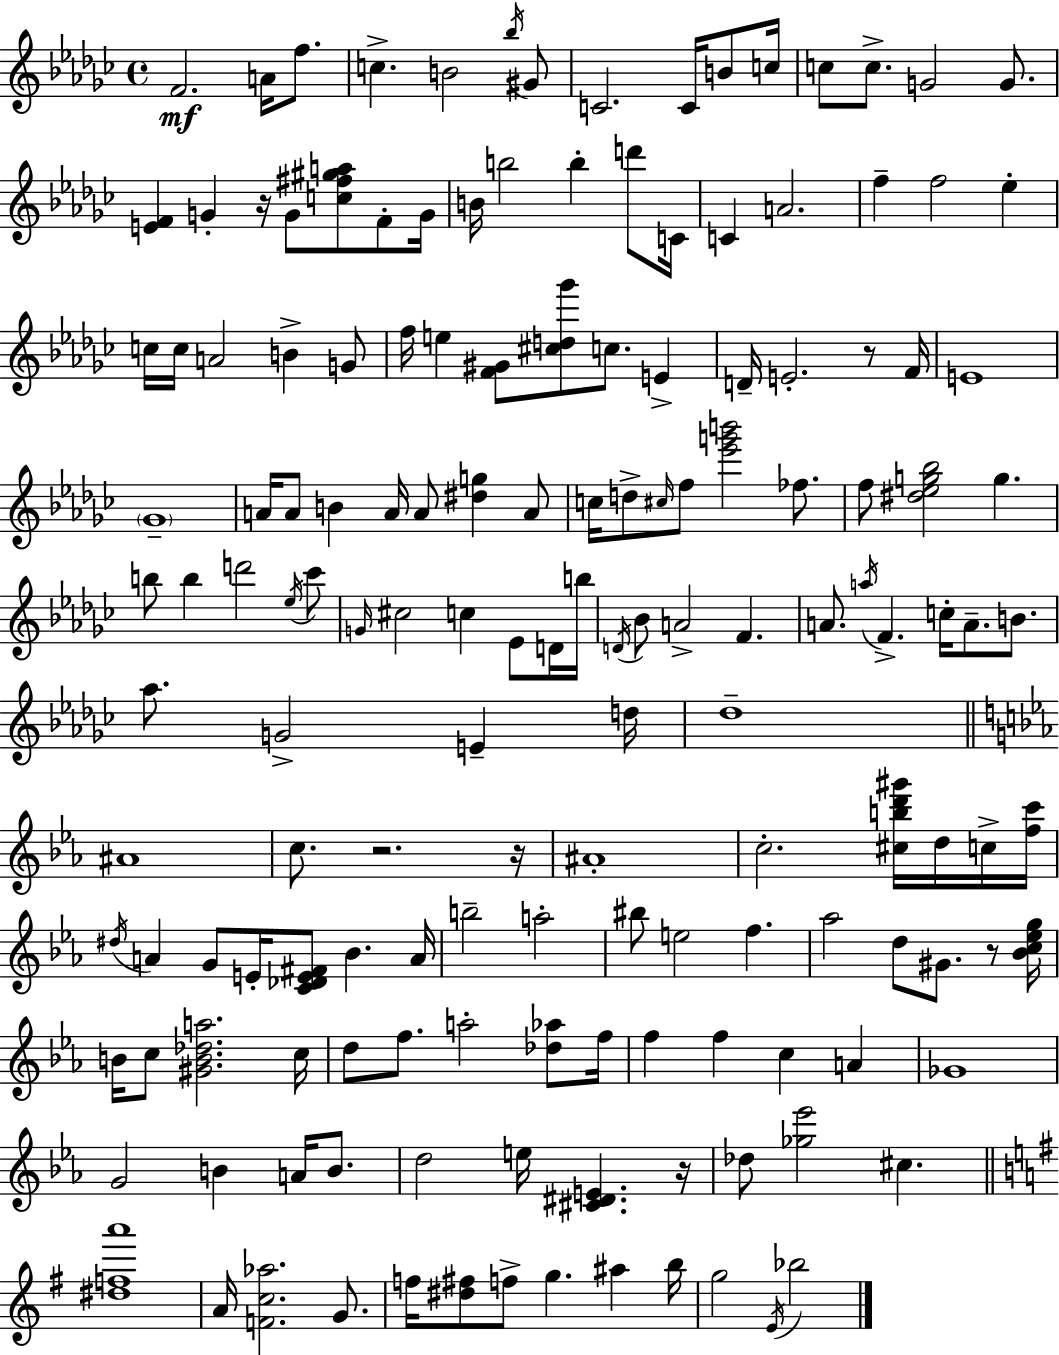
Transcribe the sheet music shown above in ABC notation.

X:1
T:
M:C
L:1/8
K:Ebm
!mf!F6 =A/2 f3/2 | !accent!=c3 =B4 {/_b/2} ^G | =C6 =C/2 =B =c/2 | =c !accent!=c3/2 =G4 =G3/2 |
[=EF]2 .=G2 z/2 =G [=c^f^g=a] .=F =G/2 | =B/2 =b4 .=b2 =d' =C/2 | =C2 =A6 | !tenuto!f2 f4 .e2 |
=c/2 =c/2 =A4 !accent!=B2 =G | f/2 =e2 [F^G] [^c=d_g'] =c3/2 !accent!=E2 | !tenuto!=D/2 .=E6 z F/2 | =E8 |
!tenuto!G8 | =A/2 =A =B2 =A/2 =A [^d=g]2 =A | =c/2 !accent!=d {^c/2} f [e'=g'=b']4 _f3/2 | f [^de=gb]4 =g3 |
=b =b2 =d'4 {/e/2} c' | {=G/2} ^c4 =c2 E =D/2 =b/2 | {/=D/2} B !accent!=A4 F3 | =A3/2 {/=a/2} !accent!F3 .=c/2 !tenuto!=A3/2 =B3/2 |
a3/2 !accent!=G4 !tenuto!=E2 =d/2 | !tenuto!d8 ||
K:Eb
^A8 | c3/2 z6 z/2 | .^A8 | .c6 [^c=bd'^g']/2 d/2 !accent!=c/2 [f=c']/2 |
{/^d/2} =A2 G .=E/2 [C_D=E^F] B3 =A/2 | !tenuto!=b4 .=a4 | ^b =e4 f3 | a4 d ^G3/2 z [Bce=g]/2 |
=B/2 c [^G=B_d=a]6 c/2 | d f3/2 .=a4 [_d_a] f/2 | f2 f2 c2 =A2 | _G8 |
G4 =B2 =A/2 =B3/2 | d4 =e/2 [^C^D=E]3 z/2 | _d [_ge']4 ^c3 ||
K:G
[^d=fa']8 | A/2 [=Fc_a]6 G3/2 | =f/2 [^d^f] !accent!=f g3 ^a2 b/2 | g4 {/E/2} _b4 |]